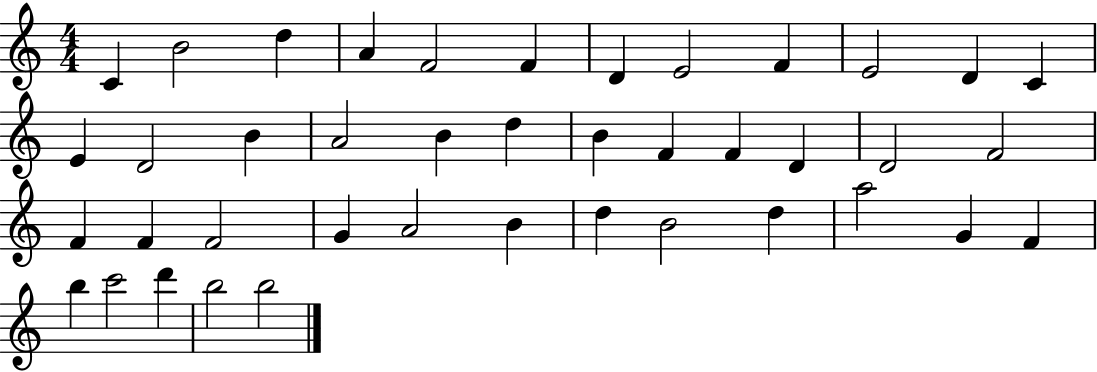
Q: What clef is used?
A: treble